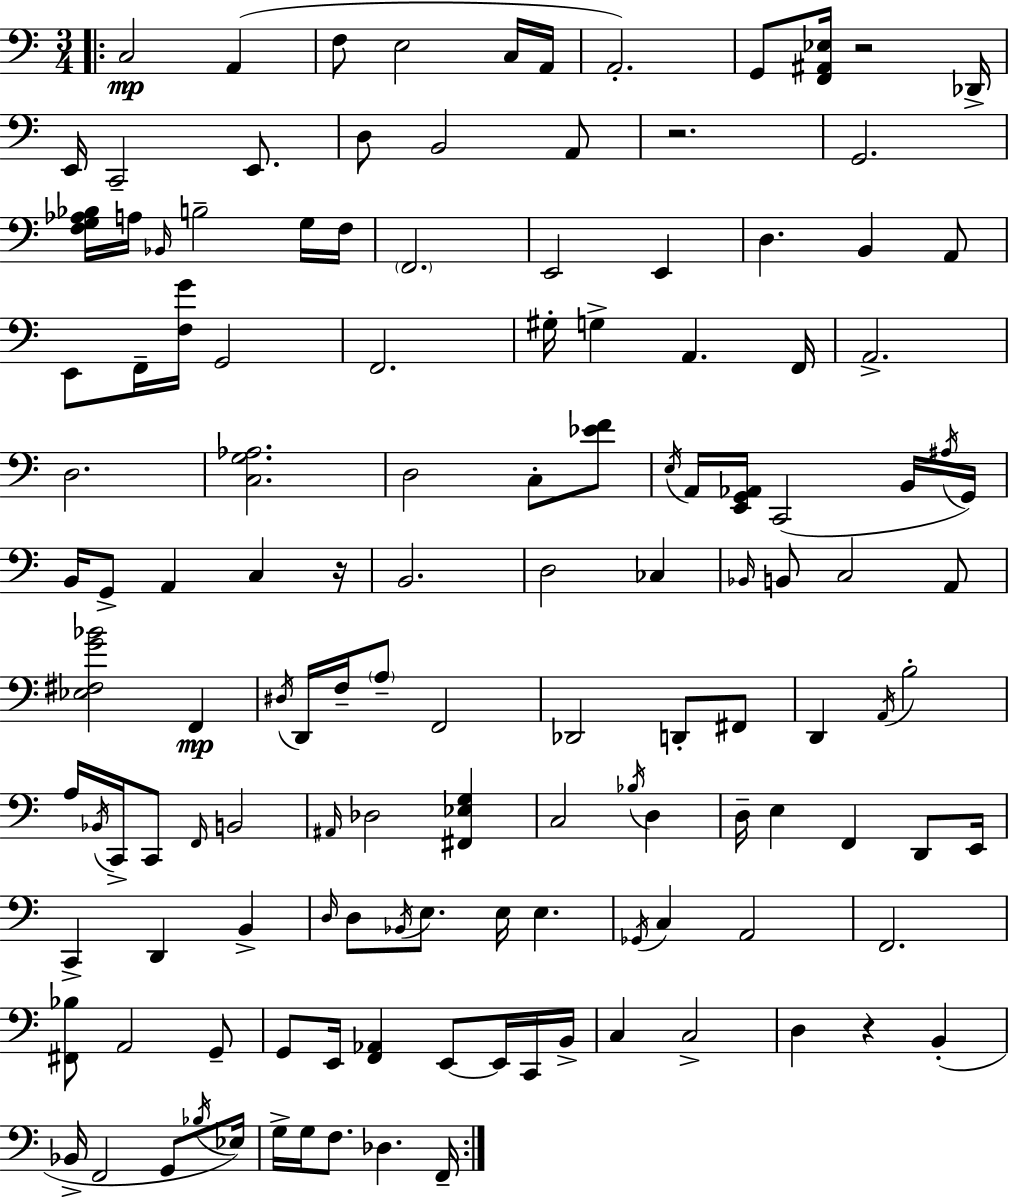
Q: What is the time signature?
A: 3/4